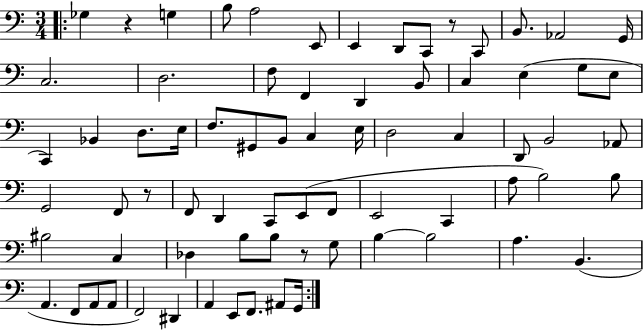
Gb3/q R/q G3/q B3/e A3/h E2/e E2/q D2/e C2/e R/e C2/e B2/e. Ab2/h G2/s C3/h. D3/h. F3/e F2/q D2/q B2/e C3/q E3/q G3/e E3/e C2/q Bb2/q D3/e. E3/s F3/e. G#2/e B2/e C3/q E3/s D3/h C3/q D2/e B2/h Ab2/e G2/h F2/e R/e F2/e D2/q C2/e E2/e F2/e E2/h C2/q A3/e B3/h B3/e B#3/h C3/q Db3/q B3/e B3/e R/e G3/e B3/q B3/h A3/q. B2/q. A2/q. F2/e A2/e A2/e F2/h D#2/q A2/q E2/e F2/e. A#2/e G2/s